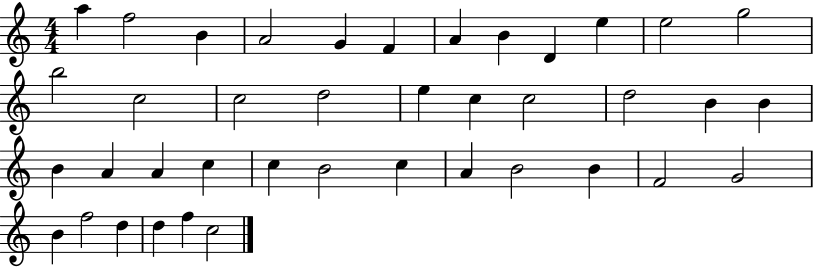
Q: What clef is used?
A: treble